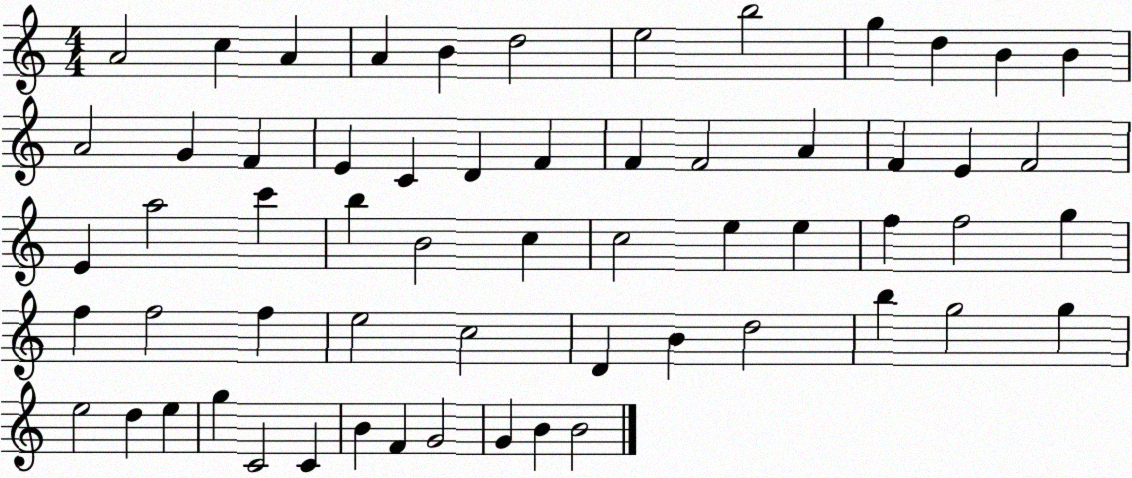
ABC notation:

X:1
T:
M:4/4
L:1/8
K:C
A4 c2 A2 | A2 B2 d4 | e4 b4 | g2 d2 B2 B2 |
A4 G2 F2 | E2 C2 D2 F2 | F2 F4 A2 | F2 E2 F4 |
E2 a4 c'2 | b2 B4 c2 | c4 e2 e2 | f2 f4 g2 |
f2 f4 f2 | e4 c4 | D2 B2 d4 | b2 g4 g2 |
e4 d2 e2 | g2 C4 C2 | B2 F2 G4 | G2 B2 B4 |]